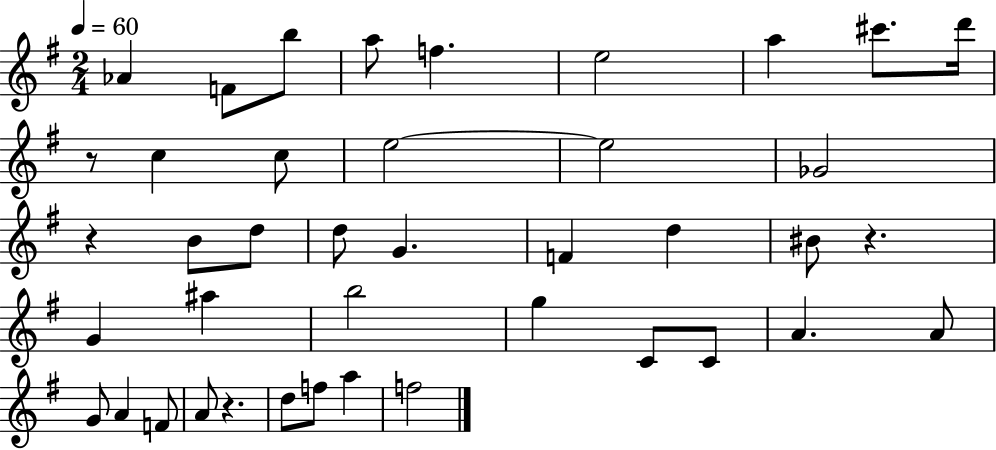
Ab4/q F4/e B5/e A5/e F5/q. E5/h A5/q C#6/e. D6/s R/e C5/q C5/e E5/h E5/h Gb4/h R/q B4/e D5/e D5/e G4/q. F4/q D5/q B#4/e R/q. G4/q A#5/q B5/h G5/q C4/e C4/e A4/q. A4/e G4/e A4/q F4/e A4/e R/q. D5/e F5/e A5/q F5/h